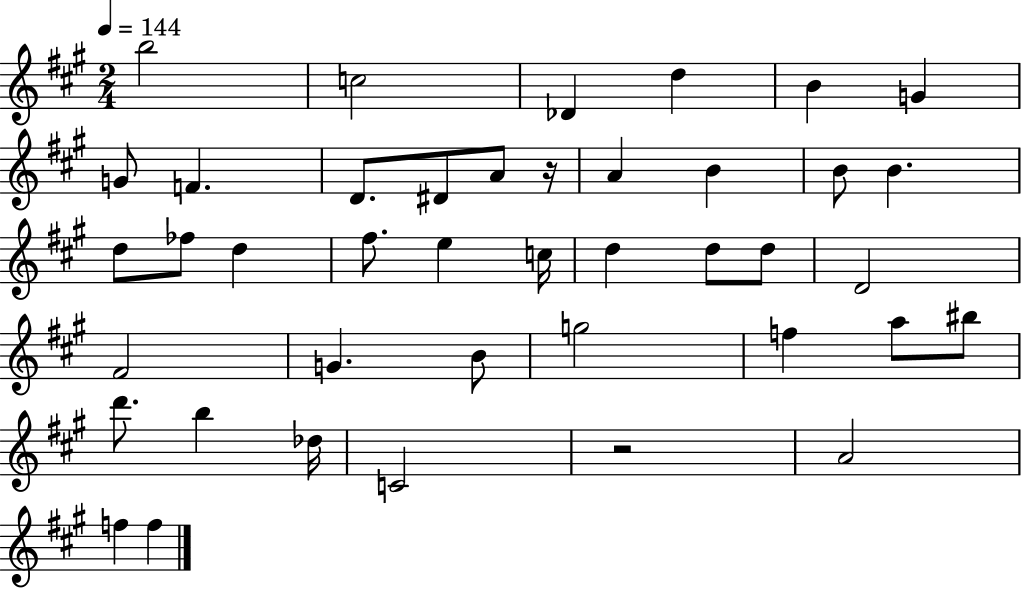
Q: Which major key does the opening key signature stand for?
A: A major